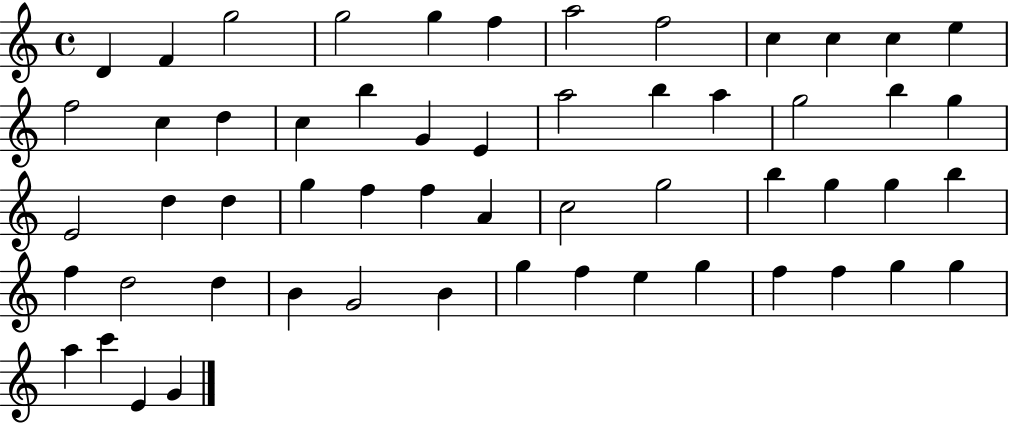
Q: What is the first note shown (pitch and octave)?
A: D4